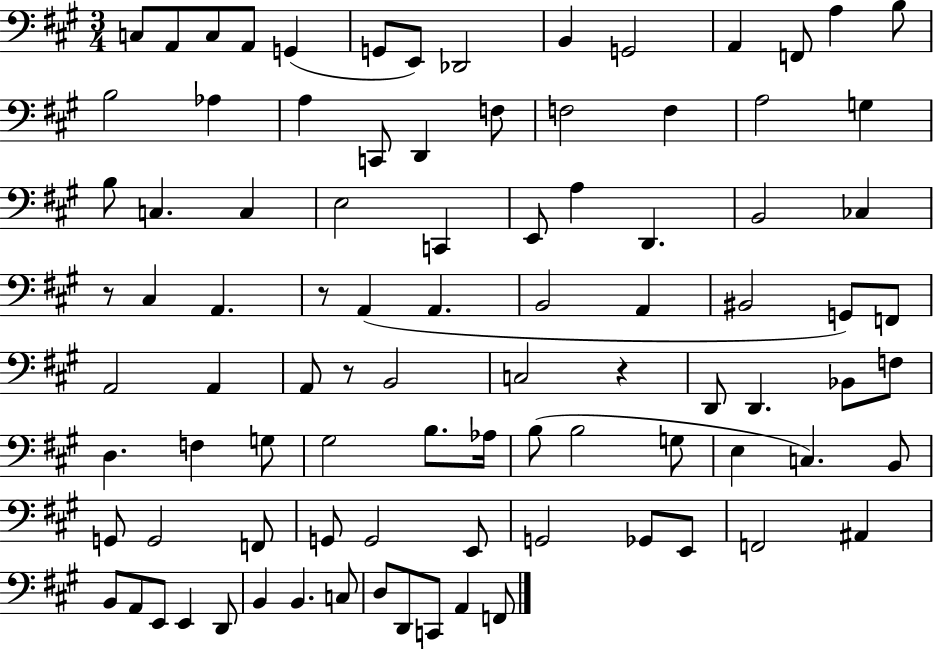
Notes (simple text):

C3/e A2/e C3/e A2/e G2/q G2/e E2/e Db2/h B2/q G2/h A2/q F2/e A3/q B3/e B3/h Ab3/q A3/q C2/e D2/q F3/e F3/h F3/q A3/h G3/q B3/e C3/q. C3/q E3/h C2/q E2/e A3/q D2/q. B2/h Cb3/q R/e C#3/q A2/q. R/e A2/q A2/q. B2/h A2/q B#2/h G2/e F2/e A2/h A2/q A2/e R/e B2/h C3/h R/q D2/e D2/q. Bb2/e F3/e D3/q. F3/q G3/e G#3/h B3/e. Ab3/s B3/e B3/h G3/e E3/q C3/q. B2/e G2/e G2/h F2/e G2/e G2/h E2/e G2/h Gb2/e E2/e F2/h A#2/q B2/e A2/e E2/e E2/q D2/e B2/q B2/q. C3/e D3/e D2/e C2/e A2/q F2/e